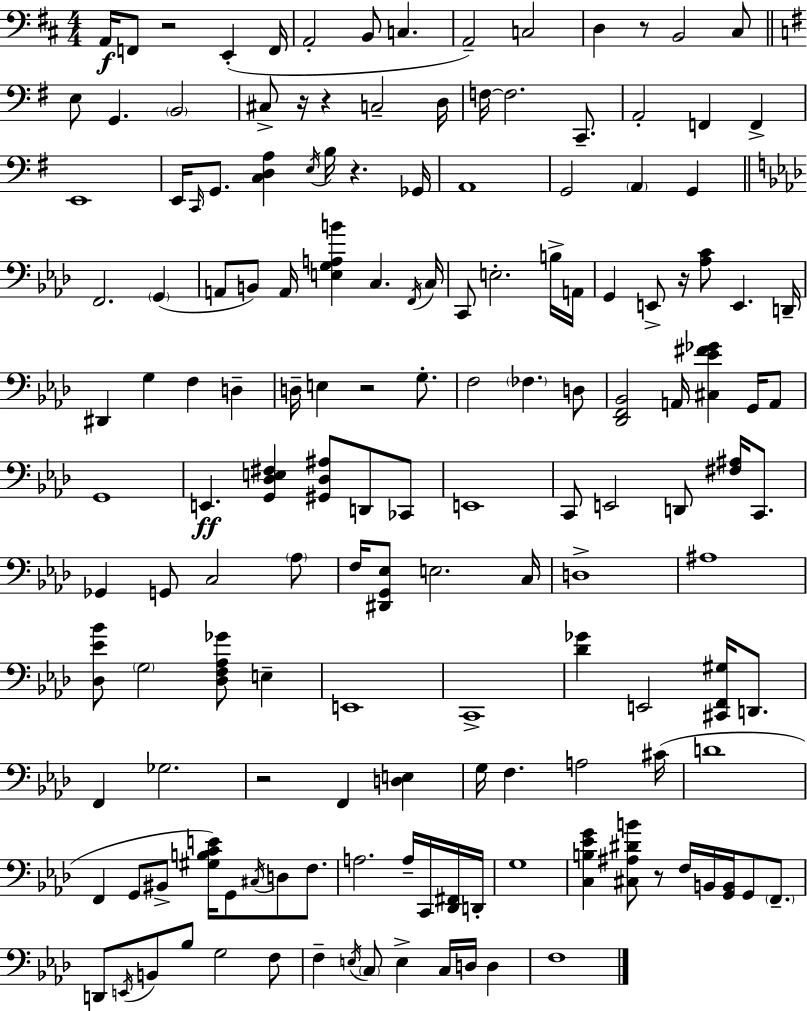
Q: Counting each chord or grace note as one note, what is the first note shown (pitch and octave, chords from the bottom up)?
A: A2